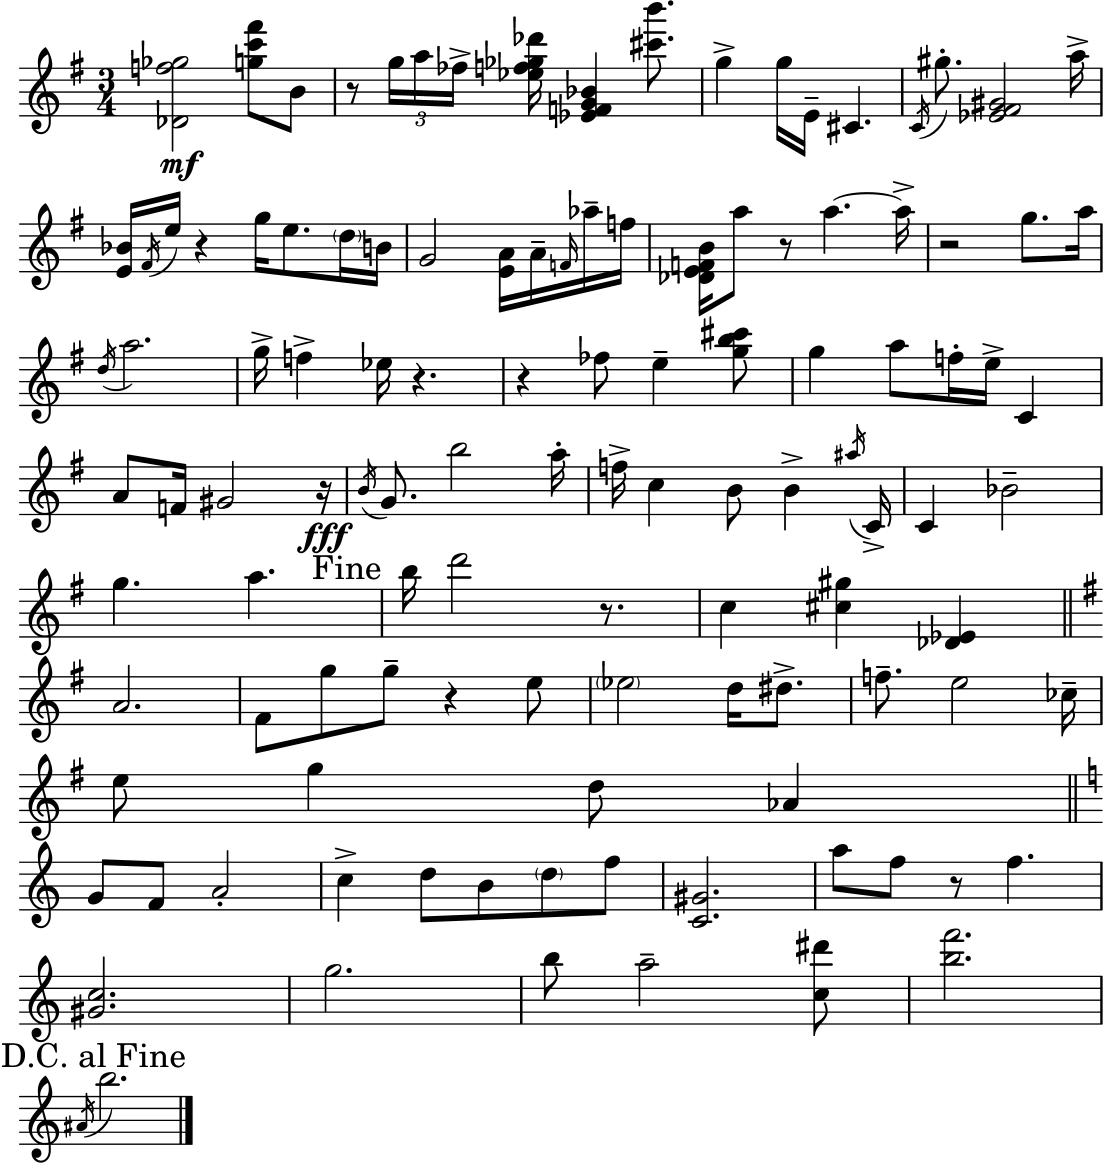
[Db4,F5,Gb5]/h [G5,C6,F#6]/e B4/e R/e 3(G5/s A5/s Fb5/s) [Eb5,F5,Gb5,Db6]/s [Eb4,F4,G4,Bb4]/q [C#6,B6]/e. G5/q G5/s E4/s C#4/q. {C4/s} G#5/e. [Eb4,F#4,G#4]/h A5/s [E4,Bb4]/s {F#4/s} E5/s R/q G5/s E5/e. D5/s B4/s G4/h [E4,A4]/s A4/s {F4/s} Ab5/s F5/s [Db4,E4,F4,B4]/s A5/e R/e A5/q. A5/s R/h G5/e. A5/s {D5/s} A5/h. G5/s F5/q Eb5/s R/q. R/q Fb5/e E5/q [G5,B5,C#6]/e G5/q A5/e F5/s E5/s C4/q A4/e F4/s G#4/h R/s {B4/s} G4/e. B5/h A5/s F5/s C5/q B4/e B4/q {A#5/s} C4/s C4/q Bb4/h G5/q. A5/q. B5/s D6/h R/e. C5/q [C#5,G#5]/q [Db4,Eb4]/q A4/h. F#4/e G5/e G5/e R/q E5/e Eb5/h D5/s D#5/e. F5/e. E5/h Cb5/s E5/e G5/q D5/e Ab4/q G4/e F4/e A4/h C5/q D5/e B4/e D5/e F5/e [C4,G#4]/h. A5/e F5/e R/e F5/q. [G#4,C5]/h. G5/h. B5/e A5/h [C5,D#6]/e [B5,F6]/h. {A#4/s} B5/h.